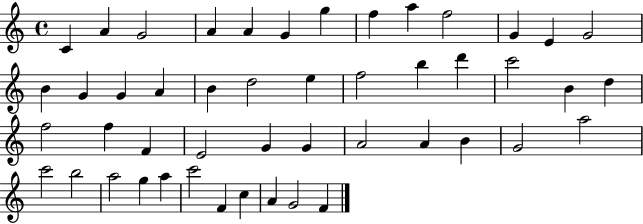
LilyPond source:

{
  \clef treble
  \time 4/4
  \defaultTimeSignature
  \key c \major
  c'4 a'4 g'2 | a'4 a'4 g'4 g''4 | f''4 a''4 f''2 | g'4 e'4 g'2 | \break b'4 g'4 g'4 a'4 | b'4 d''2 e''4 | f''2 b''4 d'''4 | c'''2 b'4 d''4 | \break f''2 f''4 f'4 | e'2 g'4 g'4 | a'2 a'4 b'4 | g'2 a''2 | \break c'''2 b''2 | a''2 g''4 a''4 | c'''2 f'4 c''4 | a'4 g'2 f'4 | \break \bar "|."
}